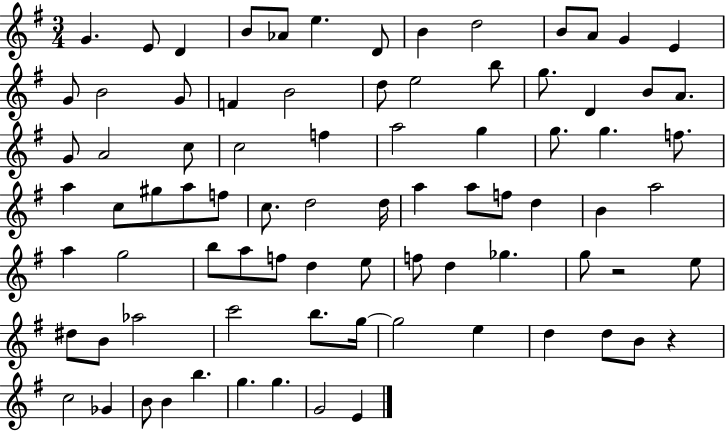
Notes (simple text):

G4/q. E4/e D4/q B4/e Ab4/e E5/q. D4/e B4/q D5/h B4/e A4/e G4/q E4/q G4/e B4/h G4/e F4/q B4/h D5/e E5/h B5/e G5/e. D4/q B4/e A4/e. G4/e A4/h C5/e C5/h F5/q A5/h G5/q G5/e. G5/q. F5/e. A5/q C5/e G#5/e A5/e F5/e C5/e. D5/h D5/s A5/q A5/e F5/e D5/q B4/q A5/h A5/q G5/h B5/e A5/e F5/e D5/q E5/e F5/e D5/q Gb5/q. G5/e R/h E5/e D#5/e B4/e Ab5/h C6/h B5/e. G5/s G5/h E5/q D5/q D5/e B4/e R/q C5/h Gb4/q B4/e B4/q B5/q. G5/q. G5/q. G4/h E4/q